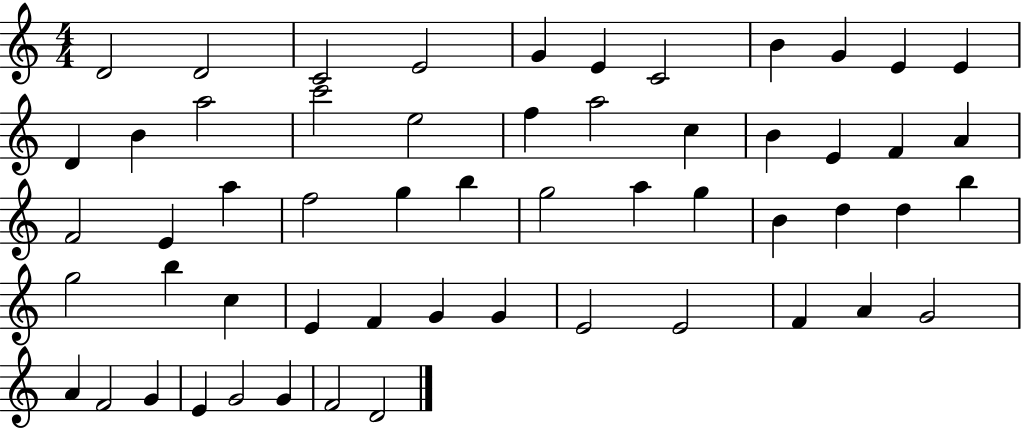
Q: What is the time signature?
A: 4/4